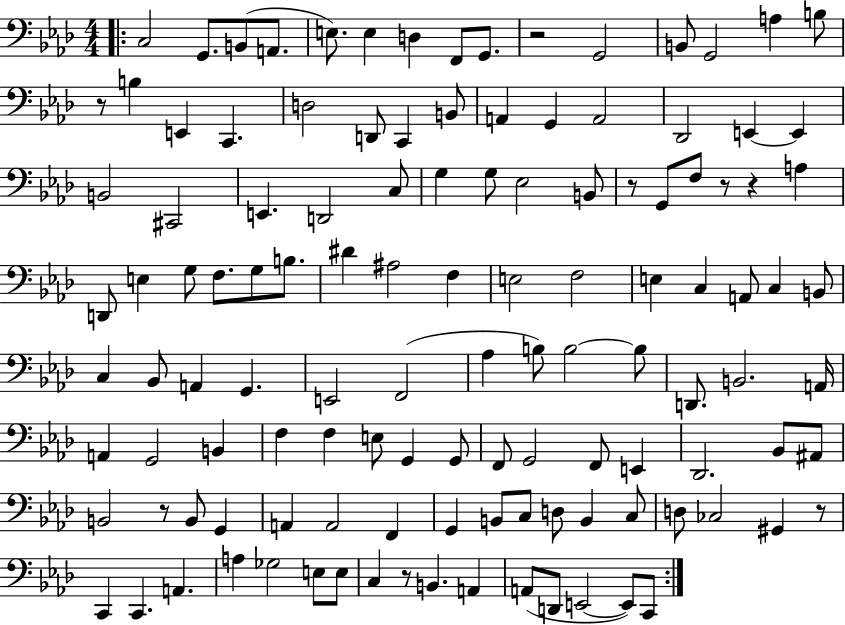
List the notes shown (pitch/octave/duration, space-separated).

C3/h G2/e. B2/e A2/e. E3/e. E3/q D3/q F2/e G2/e. R/h G2/h B2/e G2/h A3/q B3/e R/e B3/q E2/q C2/q. D3/h D2/e C2/q B2/e A2/q G2/q A2/h Db2/h E2/q E2/q B2/h C#2/h E2/q. D2/h C3/e G3/q G3/e Eb3/h B2/e R/e G2/e F3/e R/e R/q A3/q D2/e E3/q G3/e F3/e. G3/e B3/e. D#4/q A#3/h F3/q E3/h F3/h E3/q C3/q A2/e C3/q B2/e C3/q Bb2/e A2/q G2/q. E2/h F2/h Ab3/q B3/e B3/h B3/e D2/e. B2/h. A2/s A2/q G2/h B2/q F3/q F3/q E3/e G2/q G2/e F2/e G2/h F2/e E2/q Db2/h. Bb2/e A#2/e B2/h R/e B2/e G2/q A2/q A2/h F2/q G2/q B2/e C3/e D3/e B2/q C3/e D3/e Cb3/h G#2/q R/e C2/q C2/q. A2/q. A3/q Gb3/h E3/e E3/e C3/q R/e B2/q. A2/q A2/e D2/e E2/h E2/e C2/e